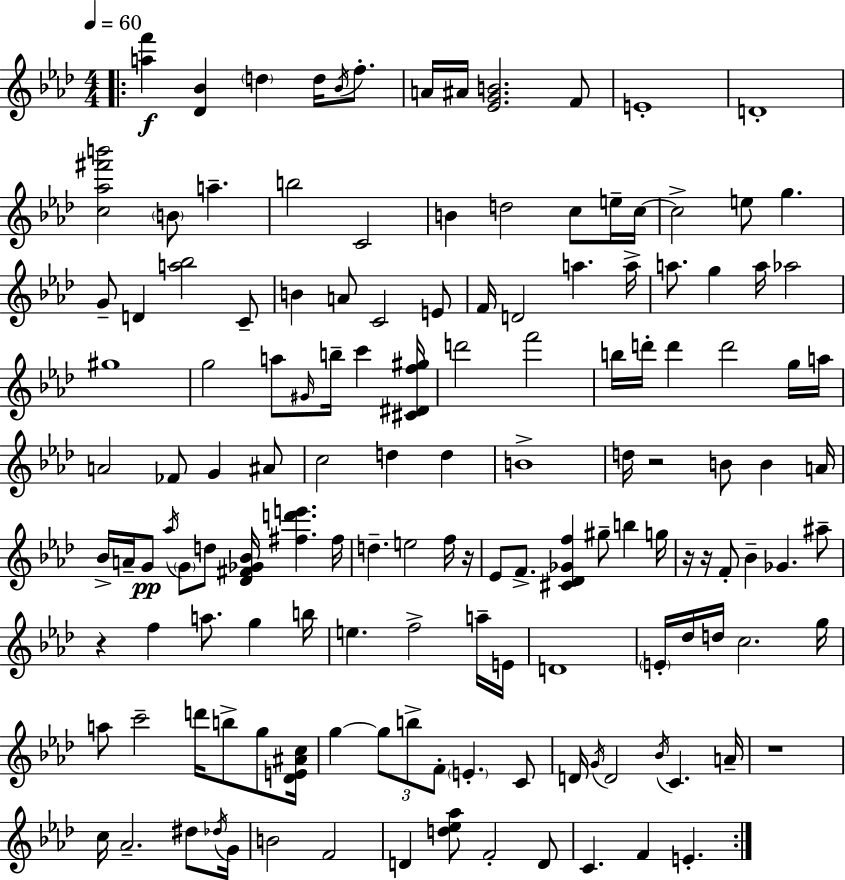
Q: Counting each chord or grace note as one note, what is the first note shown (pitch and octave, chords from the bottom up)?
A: [A5,F6]